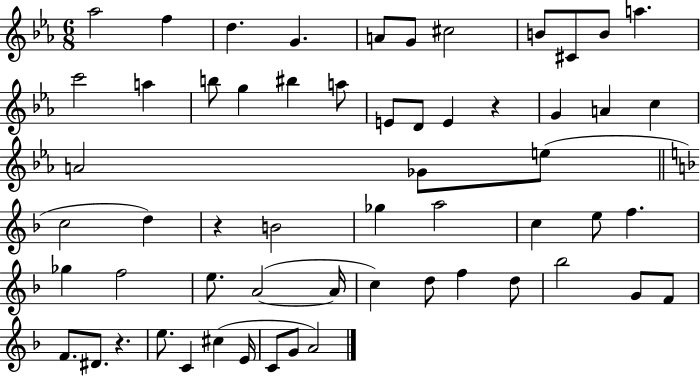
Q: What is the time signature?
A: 6/8